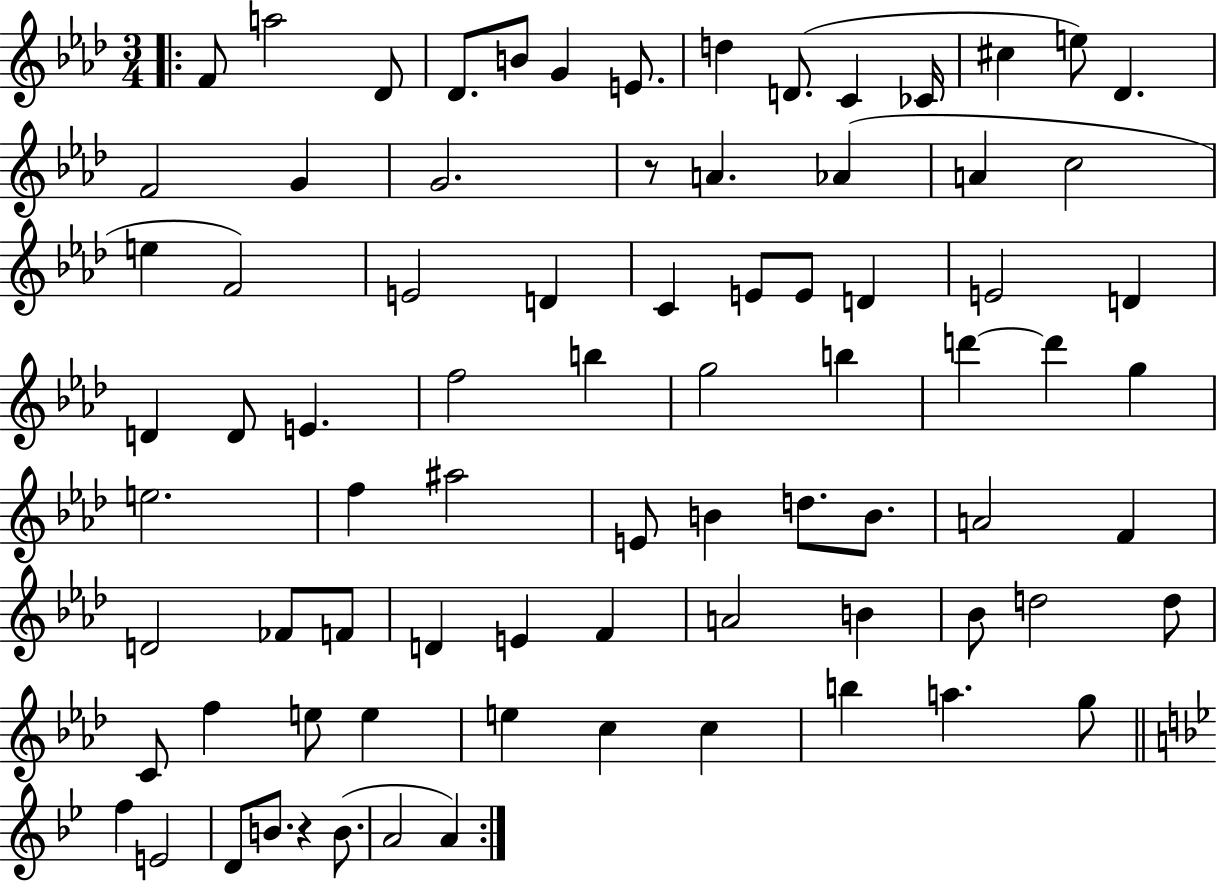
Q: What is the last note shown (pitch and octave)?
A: A4